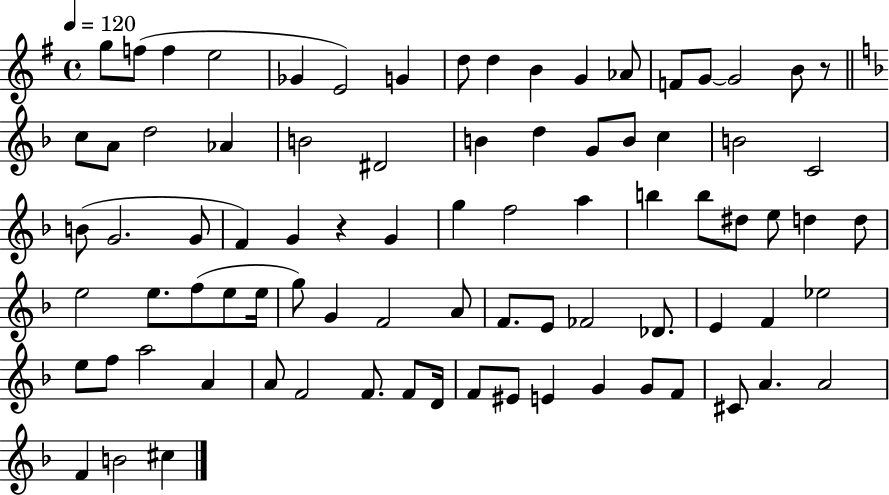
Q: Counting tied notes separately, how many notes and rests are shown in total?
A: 83